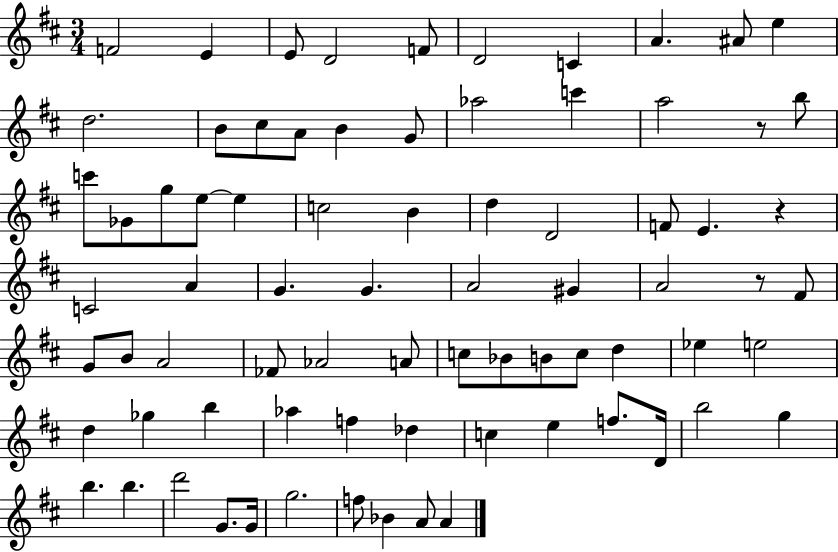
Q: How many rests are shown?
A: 3